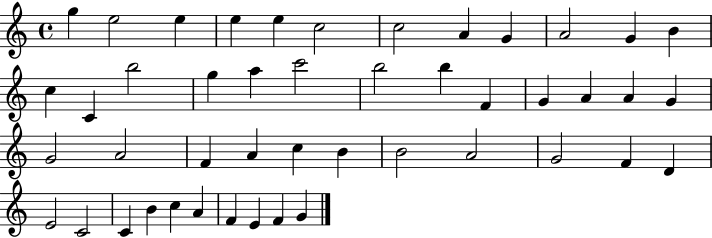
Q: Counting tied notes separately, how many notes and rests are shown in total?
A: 46